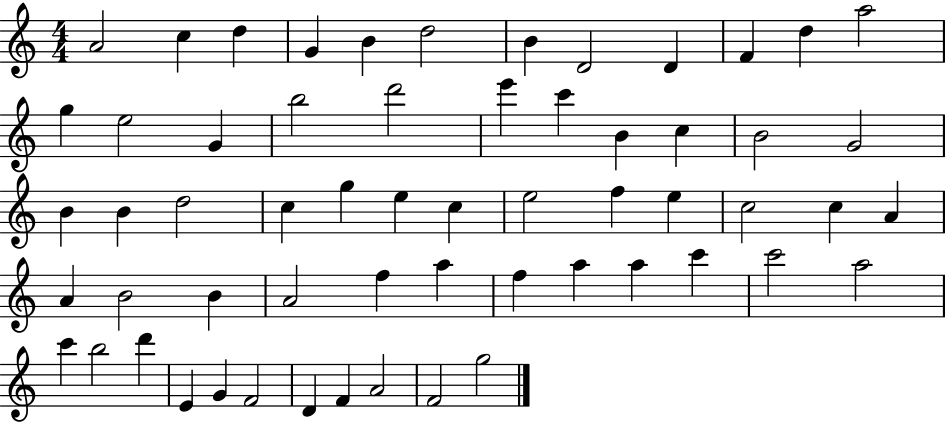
A4/h C5/q D5/q G4/q B4/q D5/h B4/q D4/h D4/q F4/q D5/q A5/h G5/q E5/h G4/q B5/h D6/h E6/q C6/q B4/q C5/q B4/h G4/h B4/q B4/q D5/h C5/q G5/q E5/q C5/q E5/h F5/q E5/q C5/h C5/q A4/q A4/q B4/h B4/q A4/h F5/q A5/q F5/q A5/q A5/q C6/q C6/h A5/h C6/q B5/h D6/q E4/q G4/q F4/h D4/q F4/q A4/h F4/h G5/h